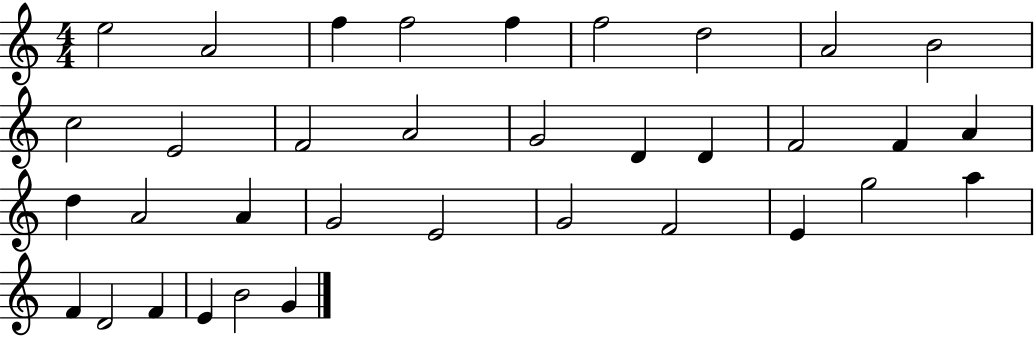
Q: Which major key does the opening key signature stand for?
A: C major